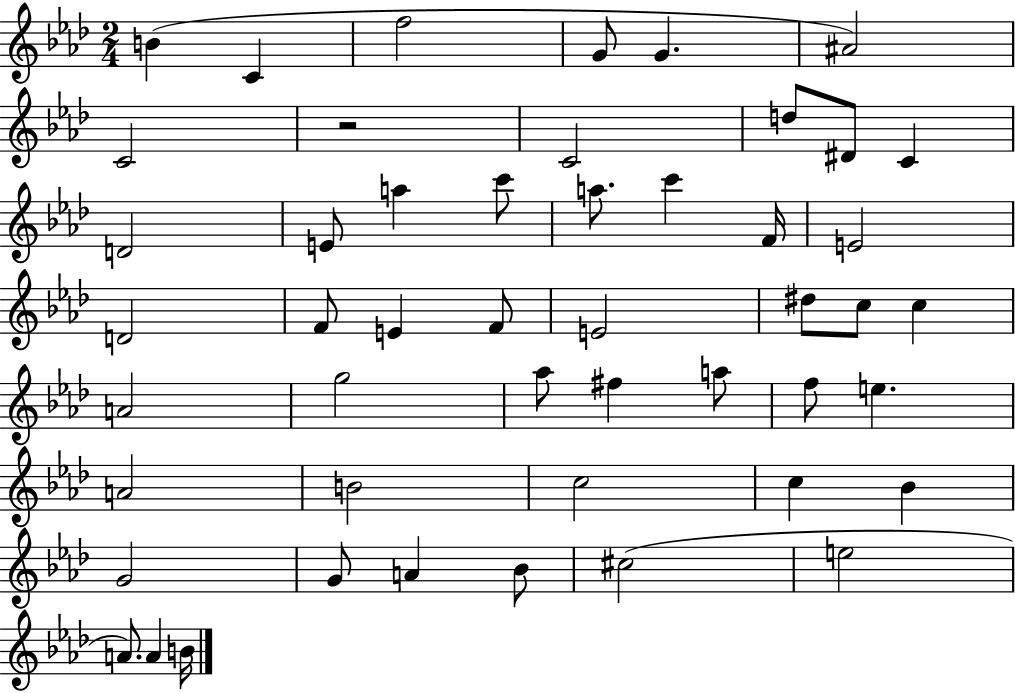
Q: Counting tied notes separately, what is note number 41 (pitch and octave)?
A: G4